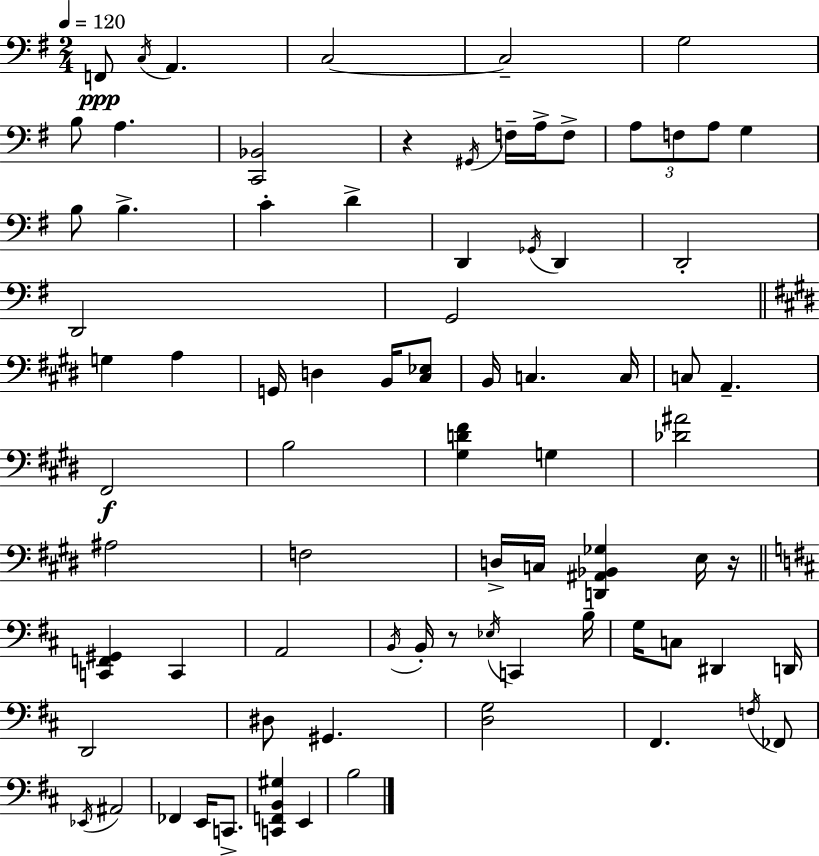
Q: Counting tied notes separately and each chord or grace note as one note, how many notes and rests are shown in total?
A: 79